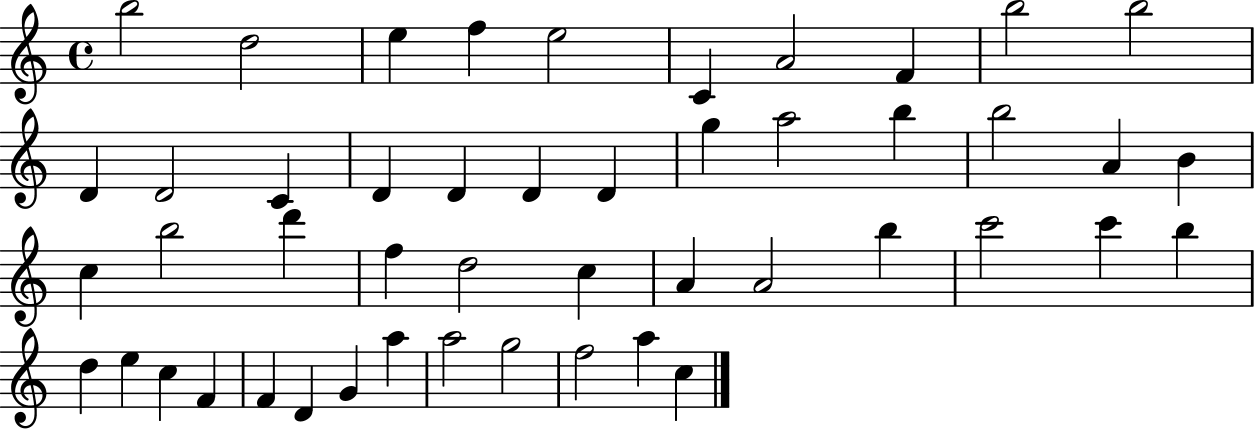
{
  \clef treble
  \time 4/4
  \defaultTimeSignature
  \key c \major
  b''2 d''2 | e''4 f''4 e''2 | c'4 a'2 f'4 | b''2 b''2 | \break d'4 d'2 c'4 | d'4 d'4 d'4 d'4 | g''4 a''2 b''4 | b''2 a'4 b'4 | \break c''4 b''2 d'''4 | f''4 d''2 c''4 | a'4 a'2 b''4 | c'''2 c'''4 b''4 | \break d''4 e''4 c''4 f'4 | f'4 d'4 g'4 a''4 | a''2 g''2 | f''2 a''4 c''4 | \break \bar "|."
}